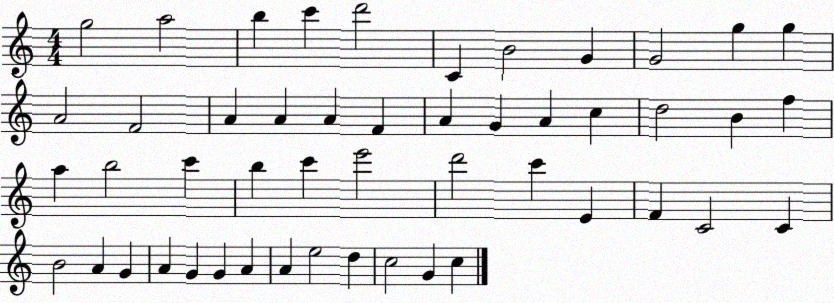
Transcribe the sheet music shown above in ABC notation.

X:1
T:
M:4/4
L:1/8
K:C
g4 a4 | b2 c'2 d'4 | C2 B4 G2 | G4 g2 g2 |
A4 F4 | A2 A2 A2 F2 | A2 G2 A2 c2 | d4 B2 f2 |
a2 b4 c'2 | b2 c'2 e'4 | d'4 c'2 E2 | F2 C4 C2 |
B4 A2 G2 | A2 G2 G2 A2 | A2 e4 d2 | c4 G2 c2 |]